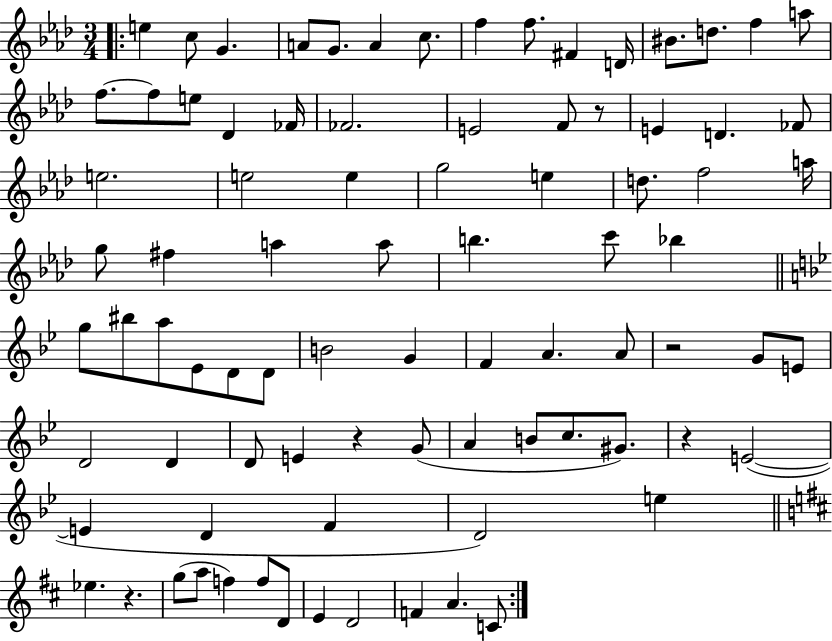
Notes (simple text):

E5/q C5/e G4/q. A4/e G4/e. A4/q C5/e. F5/q F5/e. F#4/q D4/s B#4/e. D5/e. F5/q A5/e F5/e. F5/e E5/e Db4/q Fb4/s Fb4/h. E4/h F4/e R/e E4/q D4/q. Fb4/e E5/h. E5/h E5/q G5/h E5/q D5/e. F5/h A5/s G5/e F#5/q A5/q A5/e B5/q. C6/e Bb5/q G5/e B#5/e A5/e Eb4/e D4/e D4/e B4/h G4/q F4/q A4/q. A4/e R/h G4/e E4/e D4/h D4/q D4/e E4/q R/q G4/e A4/q B4/e C5/e. G#4/e. R/q E4/h E4/q D4/q F4/q D4/h E5/q Eb5/q. R/q. G5/e A5/e F5/q F5/e D4/e E4/q D4/h F4/q A4/q. C4/e